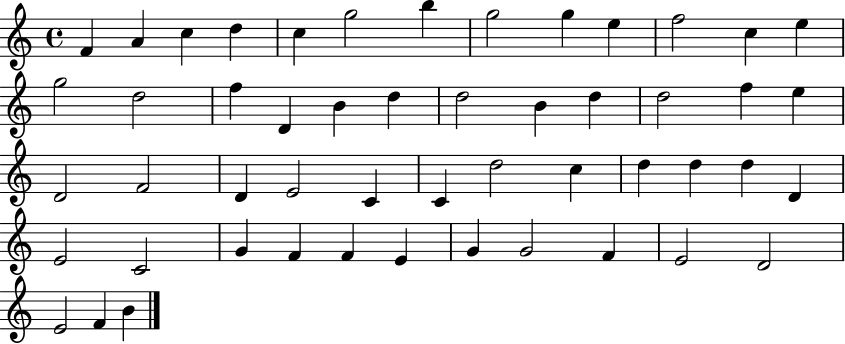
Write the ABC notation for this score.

X:1
T:
M:C
L:1/8
K:C
F2 A2 c2 d2 | c2 g4 b2 | g4 g2 e2 | f4 c2 e2 |
g4 d4 | f2 D2 B2 d2 | d4 B2 d2 | d4 f2 e2 |
D4 F4 | D2 E4 C2 | C2 d4 c2 | d2 d2 d2 D2 |
E4 C4 | G2 F2 F2 E2 | G2 G4 F2 | E4 D4 |
E4 F2 B2 |]